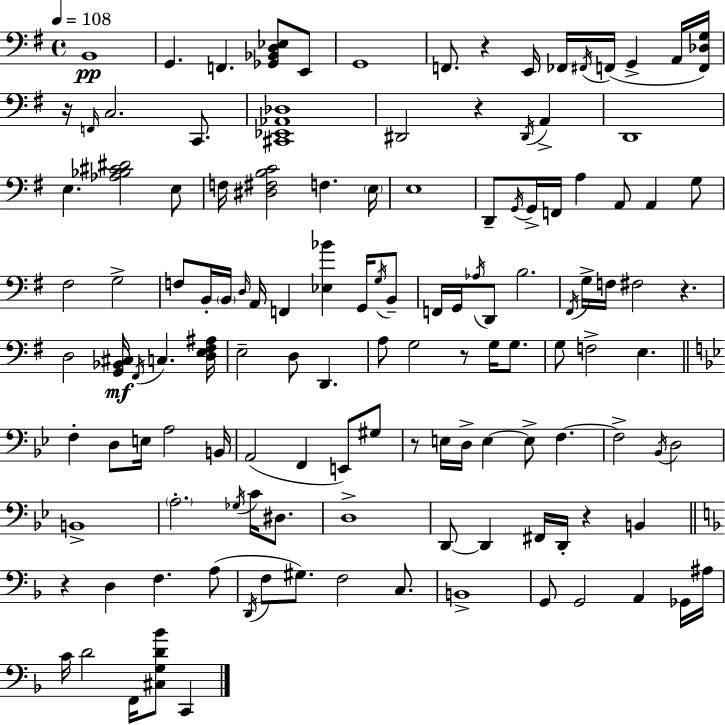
{
  \clef bass
  \time 4/4
  \defaultTimeSignature
  \key e \minor
  \tempo 4 = 108
  b,1\pp | g,4. f,4. <ges, bes, d ees>8 e,8 | g,1 | f,8. r4 e,16 fes,16 \acciaccatura { fis,16 } f,16( g,4-> a,16 <f, des g>16) | \break r16 \grace { f,16 } c2. c,8. | <cis, ees, aes, des>1 | dis,2 r4 \acciaccatura { dis,16 } a,4-> | d,1 | \break e4. <aes bes cis' dis'>2 e8 | f16 <dis fis b c'>2 f4. \parenthesize e16 | e1 | d,8-- \acciaccatura { g,16 } g,16-> f,16 a4 a,8 a,4 g8 | \break fis2 g2-> | f8 b,16-. \parenthesize b,16 \grace { d16 } a,16 f,4 <ees bes'>4 g,16 \acciaccatura { g16 } b,8-- | f,16 g,16 \acciaccatura { aes16 } d,8 b2. | \acciaccatura { fis,16 } g16-> f16 fis2 r4. | \break d2 <g, bes, cis>16\mf \acciaccatura { fis,16 } c4. <d e fis ais>16 | e2-- d8 d,4. | a8 g2 r8 g16 g8. | g8 f2-> e4. | \break \bar "||" \break \key g \minor f4-. d8 e16 a2 b,16 | a,2( f,4 e,8) gis8 | r8 e16 d16-> e4~ e8-> f4.~ | f2-> \acciaccatura { bes,16 } d2 | \break b,1-> | \parenthesize a2.-. \acciaccatura { ges16 } c'16 dis8. | d1-> | d,8~ d,4 fis,16 d,16-. r4 b,4 | \break \bar "||" \break \key f \major r4 d4 f4. a8( | \acciaccatura { d,16 } f8 gis8.) f2 c8. | b,1-> | g,8 g,2 a,4 ges,16 ais16 | \break c'16 d'2 f,16 <cis g d' bes'>8 c,4 | \bar "|."
}